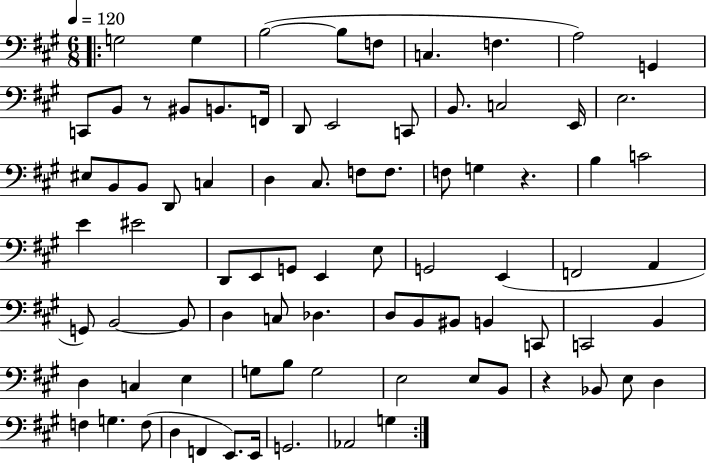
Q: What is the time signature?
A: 6/8